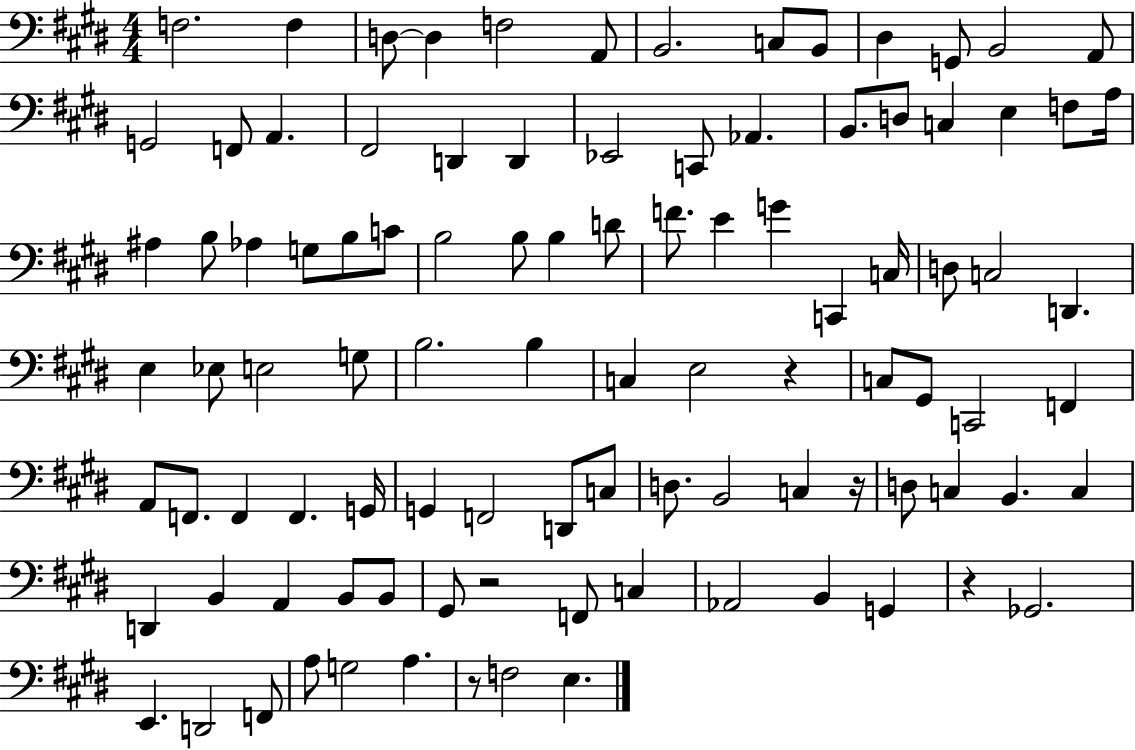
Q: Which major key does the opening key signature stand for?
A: E major